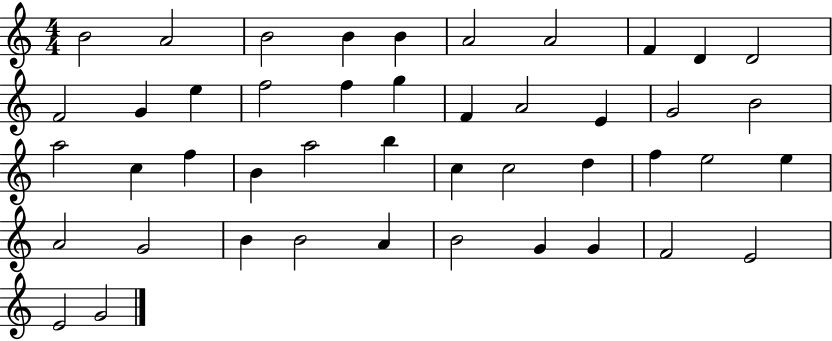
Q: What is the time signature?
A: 4/4